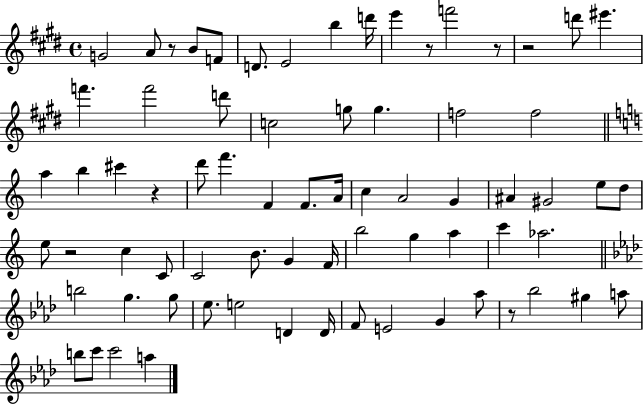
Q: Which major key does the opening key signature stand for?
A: E major